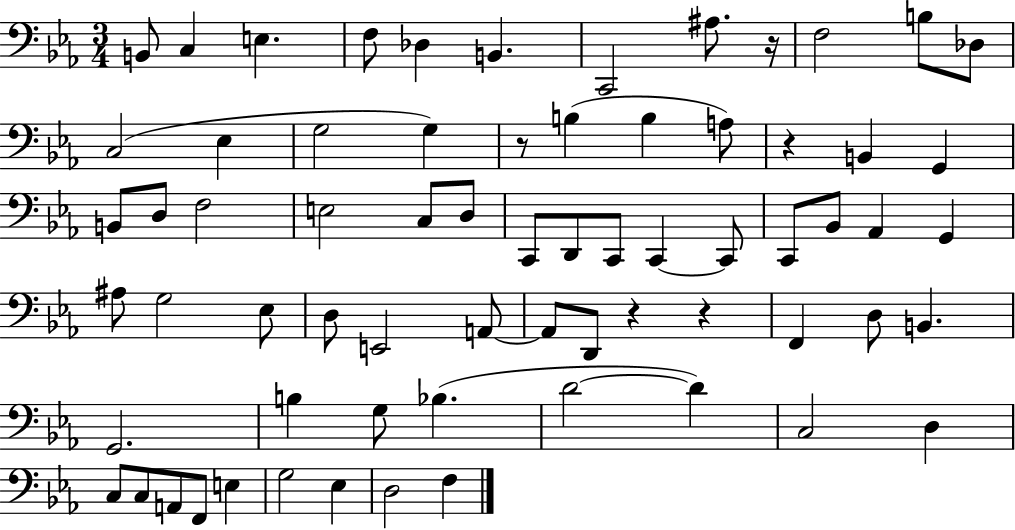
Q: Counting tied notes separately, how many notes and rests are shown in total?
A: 68